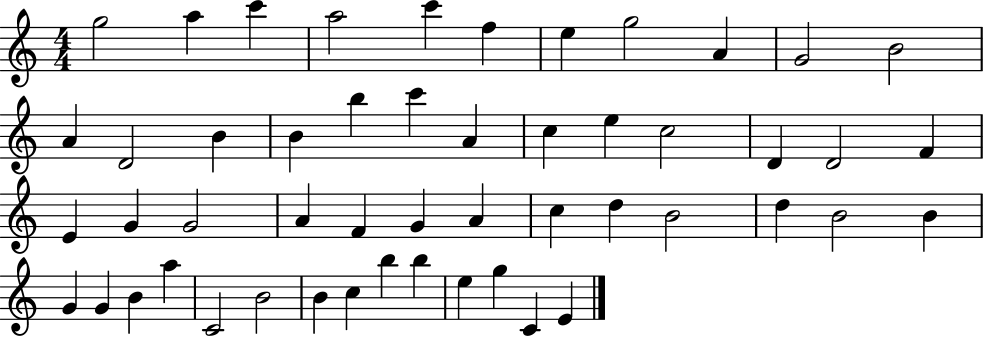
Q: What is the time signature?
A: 4/4